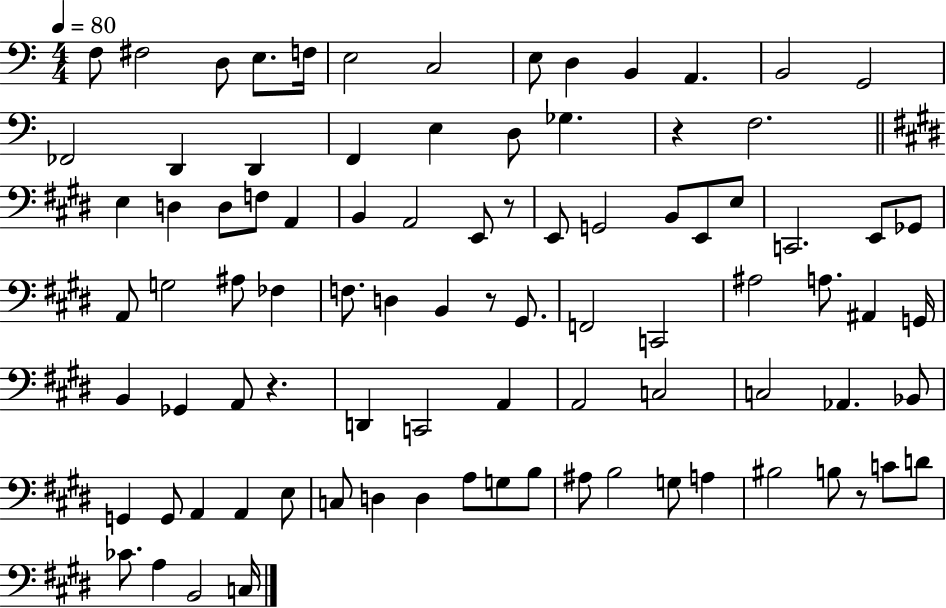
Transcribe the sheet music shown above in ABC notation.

X:1
T:
M:4/4
L:1/8
Q:1/4=80
K:C clef=bass
F, ^F,4 D, E,3/2 =F,/2 | E,4 C,4 | E, D,2 B,,2 A,,3 | B,,4 G,,4 |
_F,,4 D,,2 D,,2 | F,,2 E,2 D, _G,3 | z2 F,6 ||
K:E clef=bass
E,2 =D,2 =D, =F, A,,2 | B,,2 A,,4 E,, z | E,, =G,,4 B,, E,, E, | =C,,6 E,, _G,, |
A,, =G,4 ^A, _F,2 | =F,3/2 =D,2 B,,2 z G,,3/2 | =F,,4 =C,,4 | ^A,4 =A,3/2 ^A,,2 =G,,/2 |
B,,2 _G,,2 A,, z3 | =D,,2 =C,,4 A,,2 | A,,4 =C,4 | =C,4 _A,,3 _B,, |
=G,,2 =G,, A,,2 A,,2 E, | =C, =D,2 =D,2 A, =G, B, | ^A, B,4 =G, =A,2 | ^B,4 =B, z =C =D |
_C3/2 A,2 B,,4 =C,/2 |]